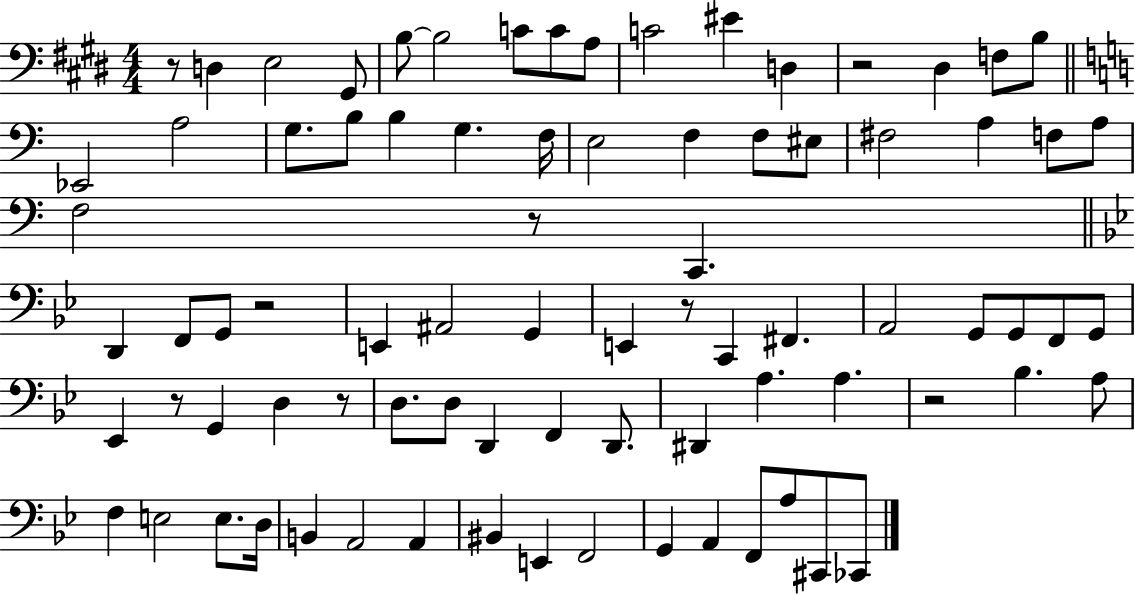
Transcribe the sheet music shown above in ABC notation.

X:1
T:
M:4/4
L:1/8
K:E clef=bass
z =D,2 E,4 G,, | B,- B,4 =C =C A, | =C4 ^E2 =D,2 | z4 D,2 =F, B, ||
K:Am clef=bass
_E,,4 A,4 | G,3/2 B, B,2 G,3 F,/2 | E,4 F,2 F, ^E, | ^F,4 A,2 =F, A, |
F,4 z C,,3 ||
K:Bb clef=bass
D,,2 F,, G,, z4 | =E,,2 ^A,,4 G,,2 | =E,,2 z C,,2 ^F,,3 | A,,4 G,, G,, F,, G,, |
E,,2 z G,,2 D,2 z | D,3/2 D, D,,2 F,,2 D,,3/2 | ^D,,2 A,3 A,3 | z4 B,3 A, |
F,2 =E,4 =E,3/2 D,/2 | =B,,2 A,,4 A,,2 | ^B,,2 =E,,2 F,,4 | G,,2 A,,2 F,, A, ^C,, _C,, |]